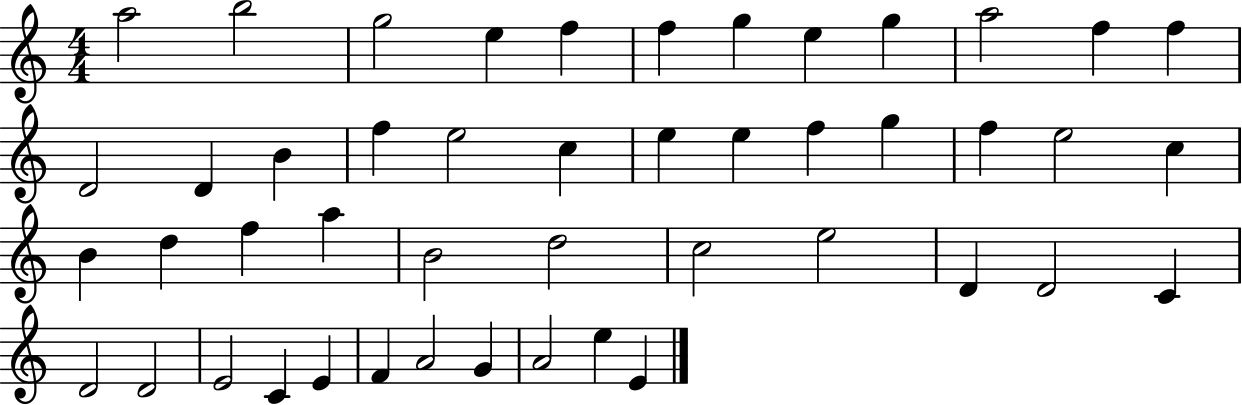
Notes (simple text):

A5/h B5/h G5/h E5/q F5/q F5/q G5/q E5/q G5/q A5/h F5/q F5/q D4/h D4/q B4/q F5/q E5/h C5/q E5/q E5/q F5/q G5/q F5/q E5/h C5/q B4/q D5/q F5/q A5/q B4/h D5/h C5/h E5/h D4/q D4/h C4/q D4/h D4/h E4/h C4/q E4/q F4/q A4/h G4/q A4/h E5/q E4/q